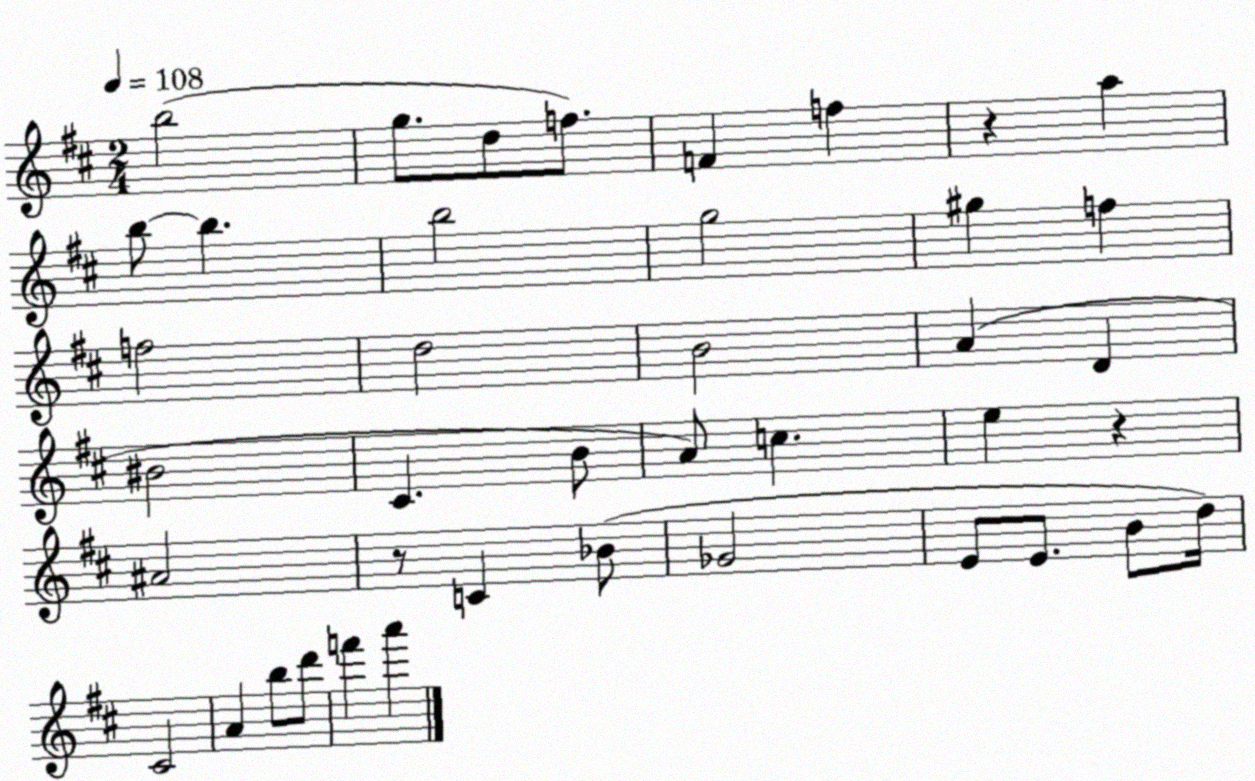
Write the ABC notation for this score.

X:1
T:
M:2/4
L:1/8
Q:1/4=108
K:D
(b4 | g3/2 d =f3/2) | =F2 =f2 | z2 a2 |
b- b3 | b4 | g4 | ^g2 =f2 |
=f4 | d4 | B4 | (A2 D2 |
^B4 | C3 B | A) =c3 | e2 z2 |
^A4 | z =C2 (_B | _G4 | E E3/2 B d/2) |
C4 | A2 b d' | =f'2 a'2 |]